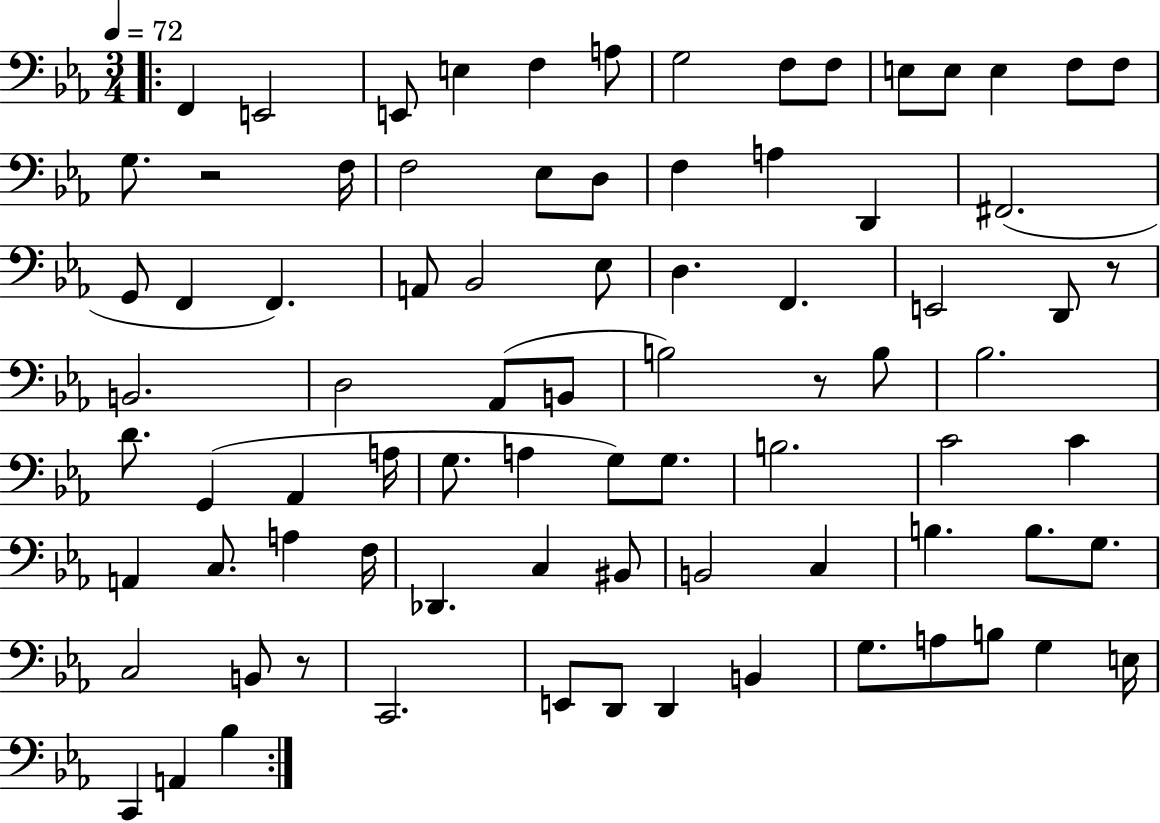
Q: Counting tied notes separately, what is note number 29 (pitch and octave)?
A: Eb3